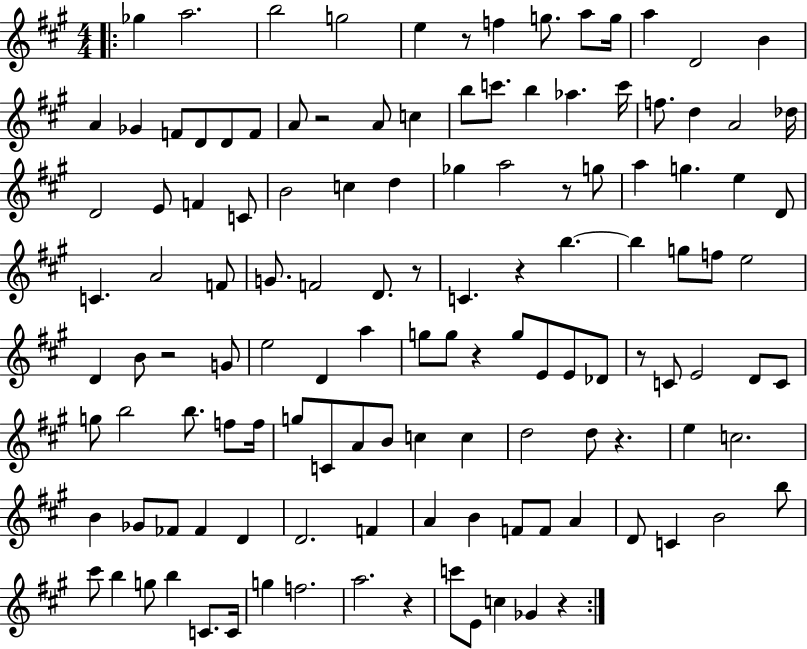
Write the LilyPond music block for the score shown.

{
  \clef treble
  \numericTimeSignature
  \time 4/4
  \key a \major
  \repeat volta 2 { \bar ".|:" ges''4 a''2. | b''2 g''2 | e''4 r8 f''4 g''8. a''8 g''16 | a''4 d'2 b'4 | \break a'4 ges'4 f'8 d'8 d'8 f'8 | a'8 r2 a'8 c''4 | b''8 c'''8. b''4 aes''4. c'''16 | f''8. d''4 a'2 des''16 | \break d'2 e'8 f'4 c'8 | b'2 c''4 d''4 | ges''4 a''2 r8 g''8 | a''4 g''4. e''4 d'8 | \break c'4. a'2 f'8 | g'8. f'2 d'8. r8 | c'4. r4 b''4.~ | b''4 g''8 f''8 e''2 | \break d'4 b'8 r2 g'8 | e''2 d'4 a''4 | g''8 g''8 r4 g''8 e'8 e'8 des'8 | r8 c'8 e'2 d'8 c'8 | \break g''8 b''2 b''8. f''8 f''16 | g''8 c'8 a'8 b'8 c''4 c''4 | d''2 d''8 r4. | e''4 c''2. | \break b'4 ges'8 fes'8 fes'4 d'4 | d'2. f'4 | a'4 b'4 f'8 f'8 a'4 | d'8 c'4 b'2 b''8 | \break cis'''8 b''4 g''8 b''4 c'8. c'16 | g''4 f''2. | a''2. r4 | c'''8 e'8 c''4 ges'4 r4 | \break }
}